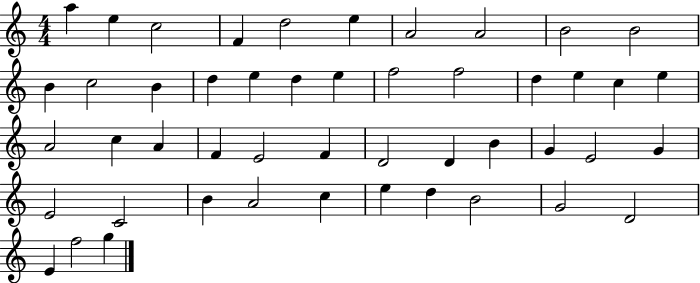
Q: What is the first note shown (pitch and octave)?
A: A5